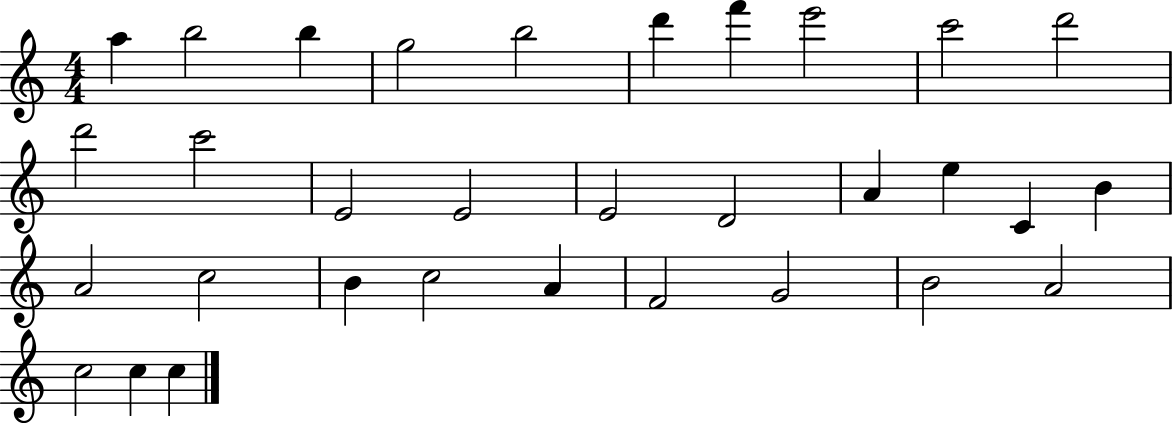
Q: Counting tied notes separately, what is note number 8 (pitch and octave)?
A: E6